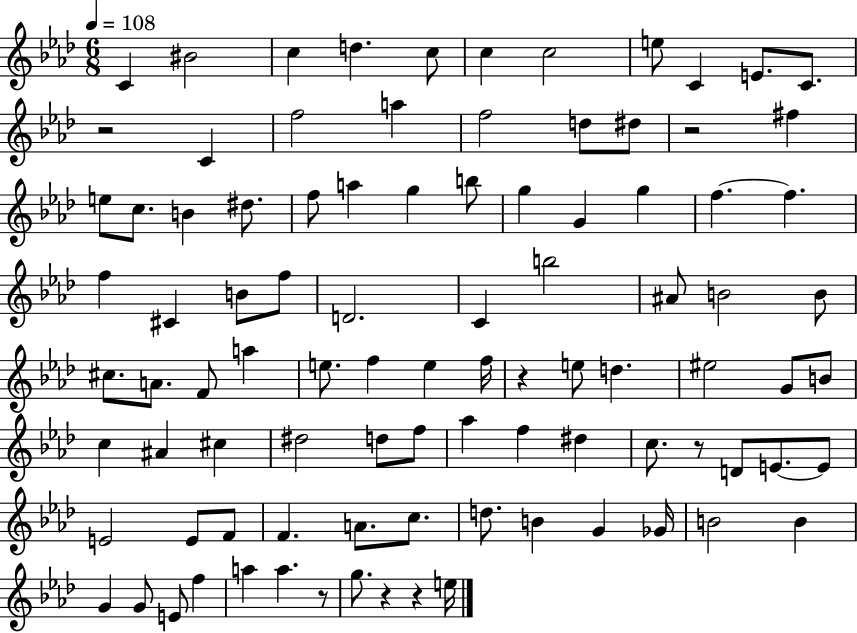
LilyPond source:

{
  \clef treble
  \numericTimeSignature
  \time 6/8
  \key aes \major
  \tempo 4 = 108
  c'4 bis'2 | c''4 d''4. c''8 | c''4 c''2 | e''8 c'4 e'8. c'8. | \break r2 c'4 | f''2 a''4 | f''2 d''8 dis''8 | r2 fis''4 | \break e''8 c''8. b'4 dis''8. | f''8 a''4 g''4 b''8 | g''4 g'4 g''4 | f''4.~ f''4. | \break f''4 cis'4 b'8 f''8 | d'2. | c'4 b''2 | ais'8 b'2 b'8 | \break cis''8. a'8. f'8 a''4 | e''8. f''4 e''4 f''16 | r4 e''8 d''4. | eis''2 g'8 b'8 | \break c''4 ais'4 cis''4 | dis''2 d''8 f''8 | aes''4 f''4 dis''4 | c''8. r8 d'8 e'8.~ e'8 | \break e'2 e'8 f'8 | f'4. a'8. c''8. | d''8. b'4 g'4 ges'16 | b'2 b'4 | \break g'4 g'8 e'8 f''4 | a''4 a''4. r8 | g''8. r4 r4 e''16 | \bar "|."
}